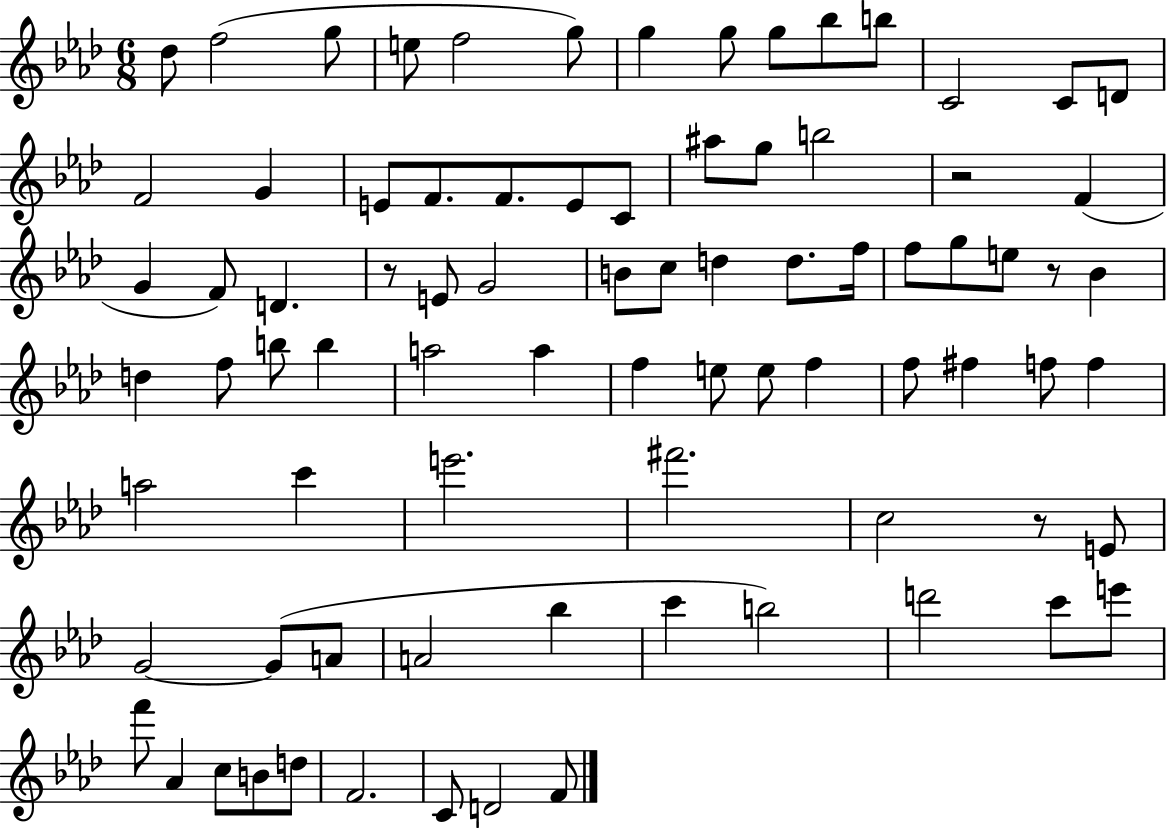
Db5/e F5/h G5/e E5/e F5/h G5/e G5/q G5/e G5/e Bb5/e B5/e C4/h C4/e D4/e F4/h G4/q E4/e F4/e. F4/e. E4/e C4/e A#5/e G5/e B5/h R/h F4/q G4/q F4/e D4/q. R/e E4/e G4/h B4/e C5/e D5/q D5/e. F5/s F5/e G5/e E5/e R/e Bb4/q D5/q F5/e B5/e B5/q A5/h A5/q F5/q E5/e E5/e F5/q F5/e F#5/q F5/e F5/q A5/h C6/q E6/h. F#6/h. C5/h R/e E4/e G4/h G4/e A4/e A4/h Bb5/q C6/q B5/h D6/h C6/e E6/e F6/e Ab4/q C5/e B4/e D5/e F4/h. C4/e D4/h F4/e